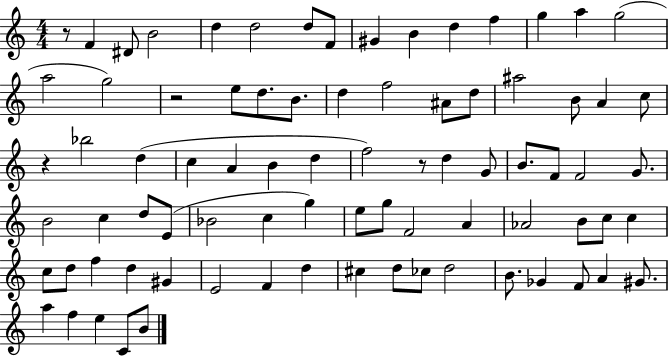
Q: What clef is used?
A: treble